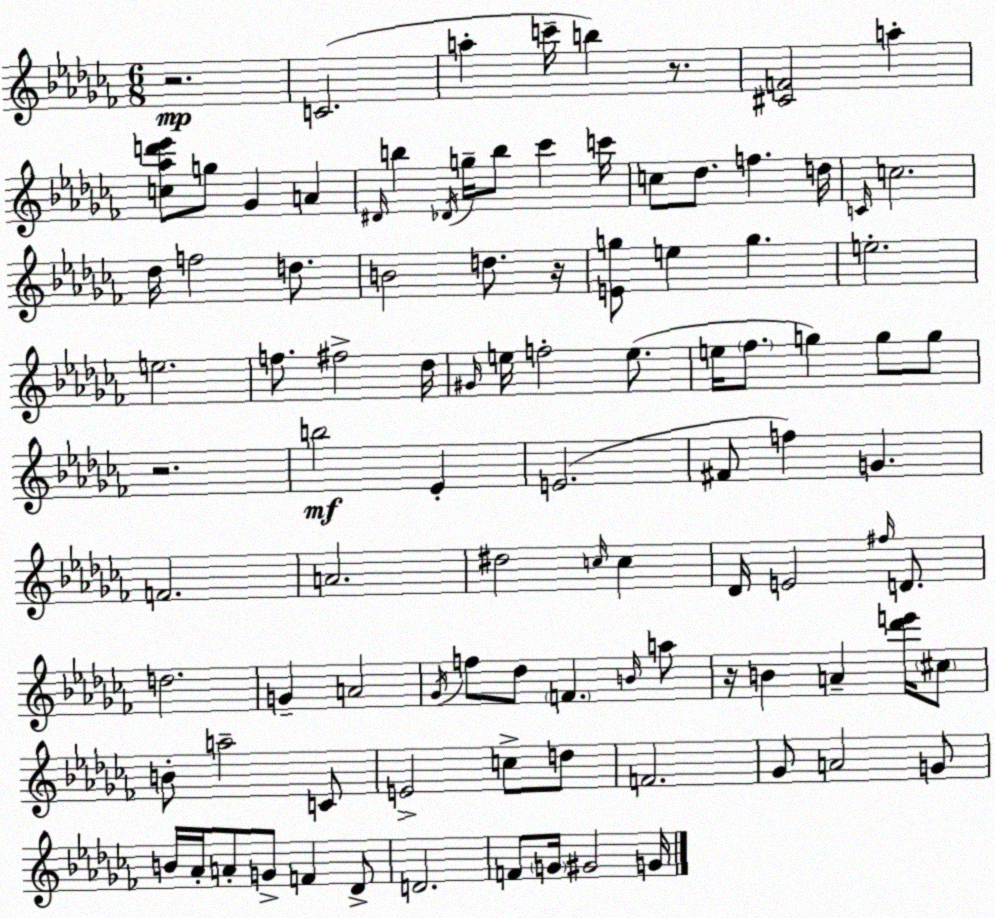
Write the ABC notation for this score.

X:1
T:
M:6/8
L:1/8
K:Abm
!mp!z6 | (=C6 | .=a2 !tenuto!=c'/2 =b2) z3/2 | [^C=F]4 .=a2 |
[=ca=d'e'] =g _G2 =A2 | {^D/2} =b2 {/_D/2} !tenuto!=g/2 =b c'2 =c'/2 | =c d3/2 =f3 =d/2 | {=C/2} =c6 |
d/2 =f4 =d3/2 | =B4 =d3/2 z/2 | [=E=g] =e2 =g3 | .=e6 |
=e6 | =f3/2 !accent!^f4 d/2 | {^G/2} =e/2 .=f4 (=e3/2 | =e/2 f3/2 =g2) =g =g |
z6 | !mf!=b4 .E2 | (=E6 | ^F =f2) =G3 |
=F6 | =A6 | ^d4 {=c/2} =c2 | D/2 =E4 {^f/2} =D3/2 |
=d6 | !tenuto!=G2 =A4 | {/G/2} =f d =F3 {=B/2} =a | z/2 =B2 !tenuto!=A2 [d'=e']/2 ^c |
.=B !tenuto!=a4 =C | !accent!=E4 !accent!=c =d | =F6 | G =A4 =G |
=B/2 .A/2 .=A !accent!=G =F2 !accent!D | =D6 | =F =G/2 ^G4 =G/2 |]